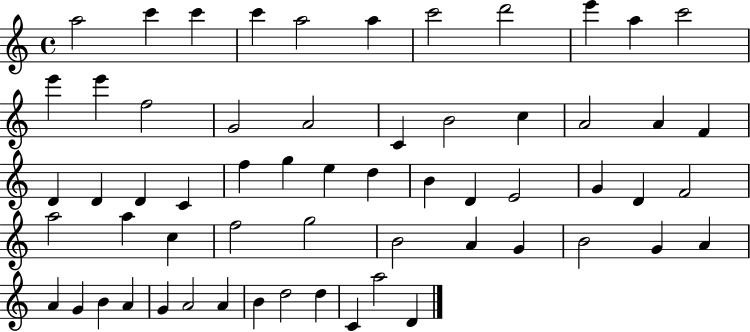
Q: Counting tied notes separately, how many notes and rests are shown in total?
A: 60